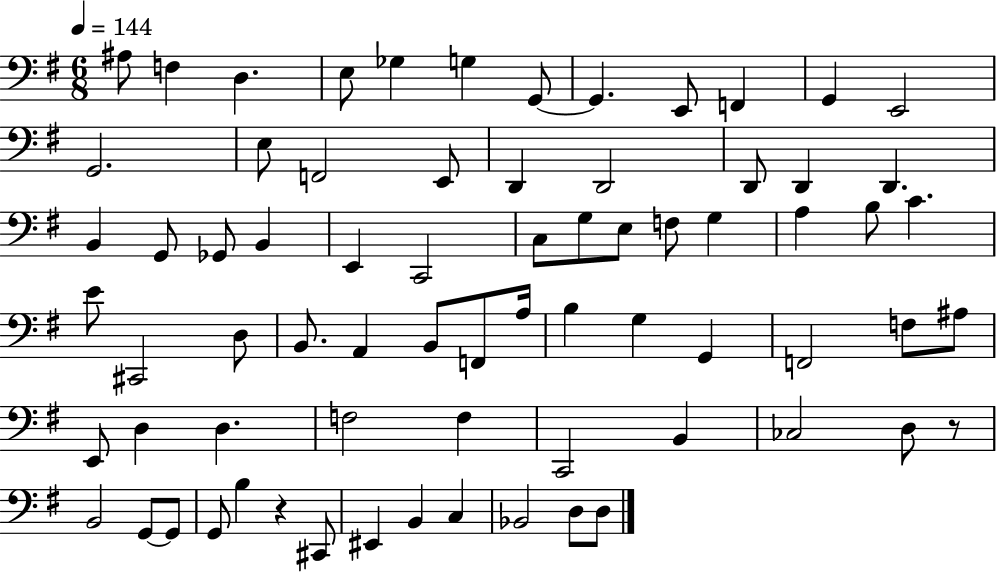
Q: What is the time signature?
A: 6/8